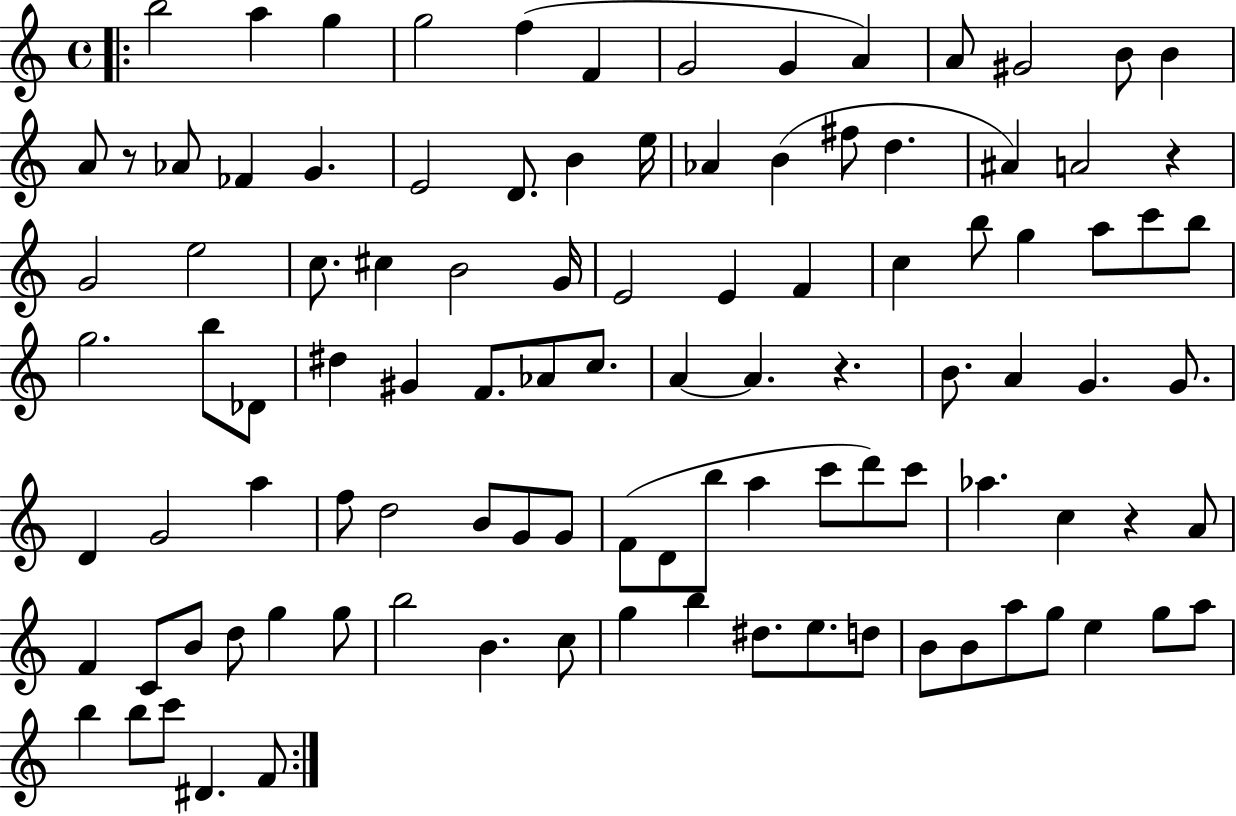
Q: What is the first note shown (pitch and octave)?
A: B5